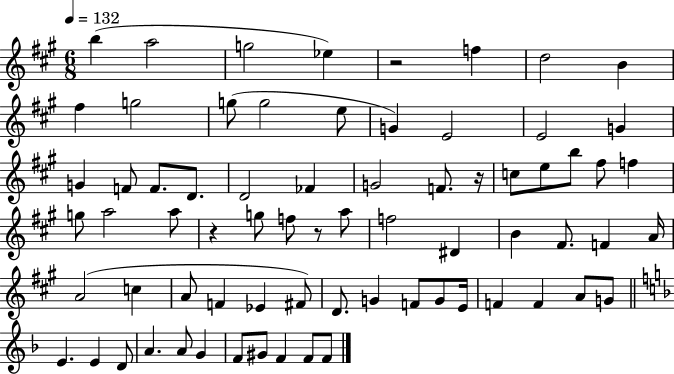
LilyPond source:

{
  \clef treble
  \numericTimeSignature
  \time 6/8
  \key a \major
  \tempo 4 = 132
  b''4( a''2 | g''2 ees''4) | r2 f''4 | d''2 b'4 | \break fis''4 g''2 | g''8( g''2 e''8 | g'4) e'2 | e'2 g'4 | \break g'4 f'8 f'8. d'8. | d'2 fes'4 | g'2 f'8. r16 | c''8 e''8 b''8 fis''8 f''4 | \break g''8 a''2 a''8 | r4 g''8 f''8 r8 a''8 | f''2 dis'4 | b'4 fis'8. f'4 a'16 | \break a'2( c''4 | a'8 f'4 ees'4 fis'8) | d'8. g'4 f'8 g'8 e'16 | f'4 f'4 a'8 g'8 | \break \bar "||" \break \key d \minor e'4. e'4 d'8 | a'4. a'8 g'4 | f'8 gis'8 f'4 f'8 f'8 | \bar "|."
}